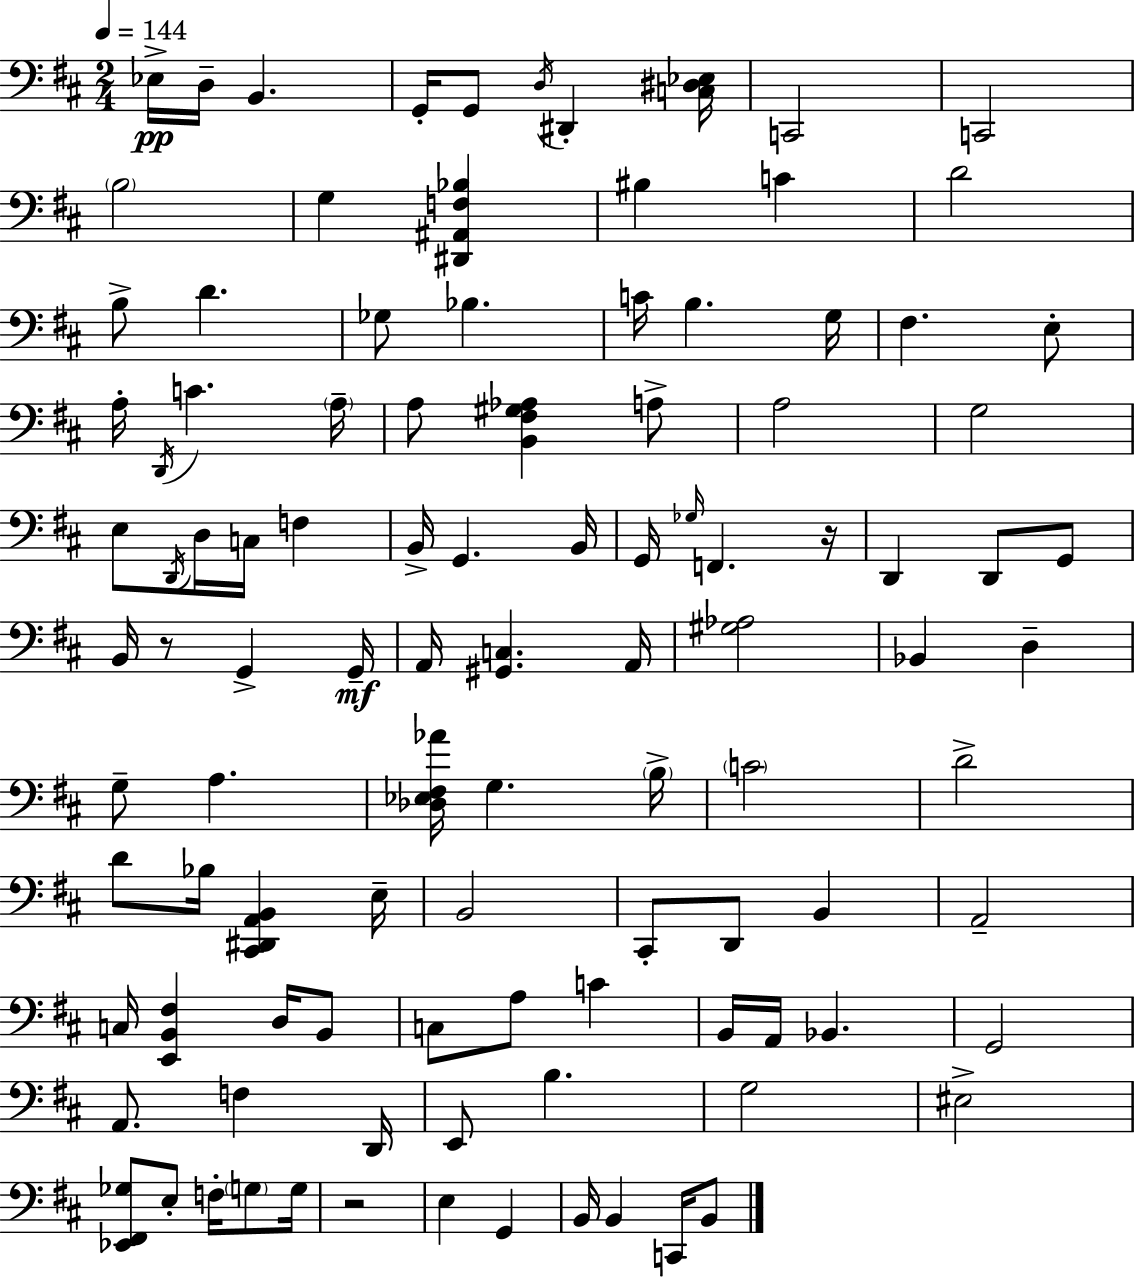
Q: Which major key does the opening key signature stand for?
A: D major